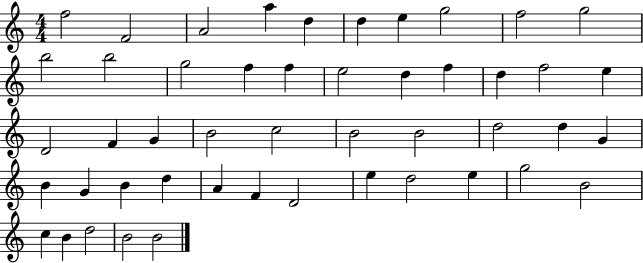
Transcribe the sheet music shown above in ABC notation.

X:1
T:
M:4/4
L:1/8
K:C
f4 F4 | A4 a2 d2 | d2 e2 g4 | f4 g4 |
b4 b4 | g4 f2 f2 | e4 d2 f2 | d2 f4 e2 |
D4 F2 G2 | B4 c4 | B4 B4 | d4 d2 G2 |
B2 G2 B2 d2 | A2 F2 D4 | e2 d4 e2 | g4 B4 |
c2 B2 d4 | B4 B4 |]